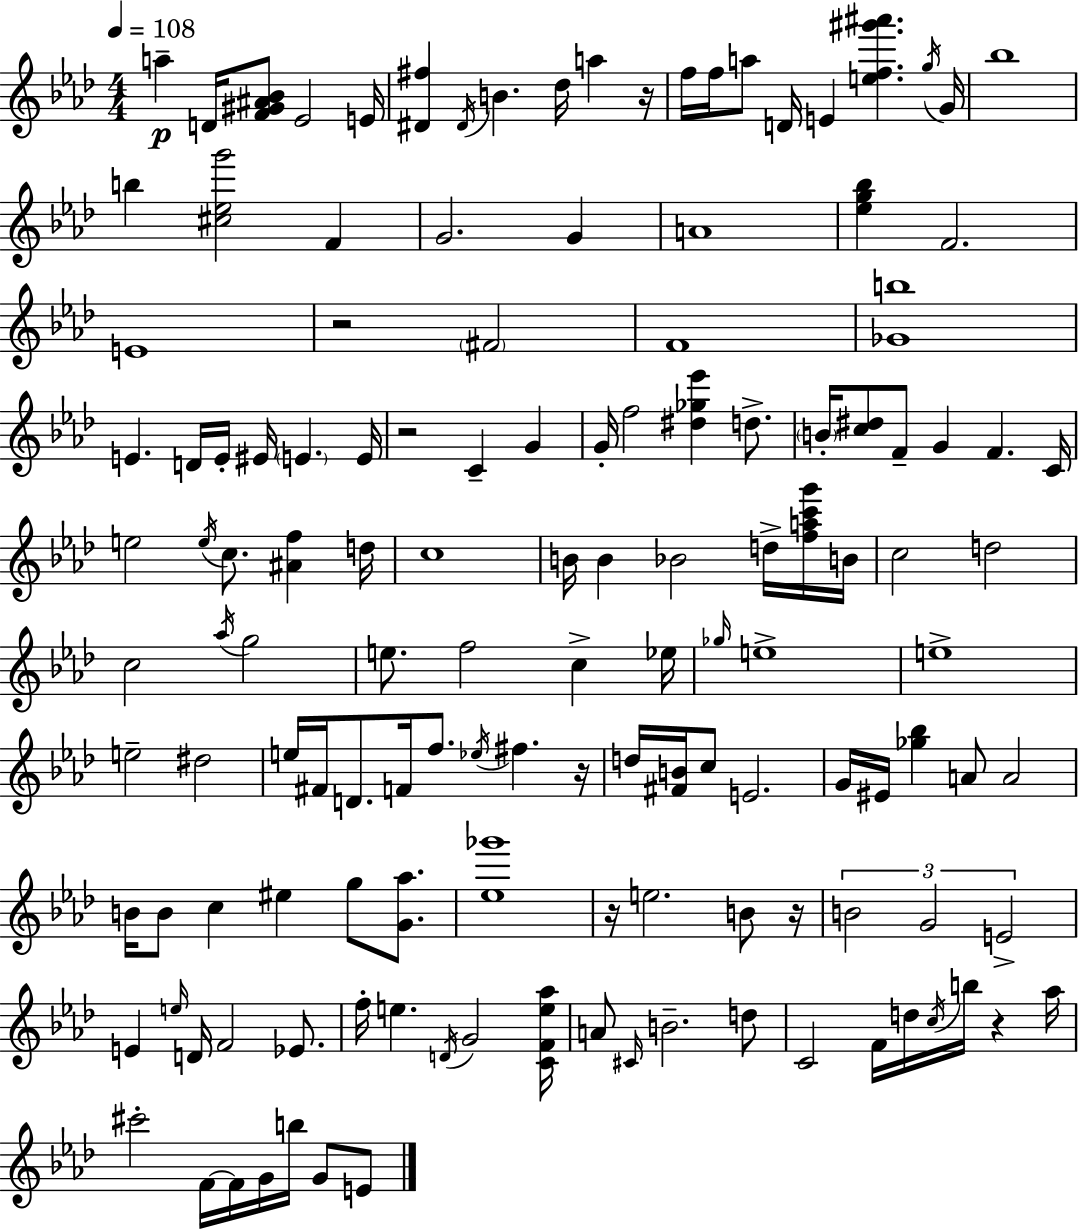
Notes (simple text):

A5/q D4/s [F4,G#4,A#4,Bb4]/e Eb4/h E4/s [D#4,F#5]/q {D#4/s} B4/q. Db5/s A5/q R/s F5/s F5/s A5/e D4/s E4/q [E5,F5,G#6,A#6]/q. {G5/s} G4/s Bb5/w B5/q [C#5,Eb5,G6]/h F4/q G4/h. G4/q A4/w [Eb5,G5,Bb5]/q F4/h. E4/w R/h F#4/h F4/w [Gb4,B5]/w E4/q. D4/s E4/s E#4/s E4/q. E4/s R/h C4/q G4/q G4/s F5/h [D#5,Gb5,Eb6]/q D5/e. B4/s [C5,D#5]/e F4/e G4/q F4/q. C4/s E5/h {E5/s} C5/e. [A#4,F5]/q D5/s C5/w B4/s B4/q Bb4/h D5/s [F5,A5,C6,G6]/s B4/s C5/h D5/h C5/h {Ab5/s} G5/h E5/e. F5/h C5/q Eb5/s {Gb5/s} E5/w E5/w E5/h D#5/h E5/s F#4/s D4/e. F4/s F5/e. {Eb5/s} F#5/q. R/s D5/s [F#4,B4]/s C5/e E4/h. G4/s E#4/s [Gb5,Bb5]/q A4/e A4/h B4/s B4/e C5/q E#5/q G5/e [G4,Ab5]/e. [Eb5,Gb6]/w R/s E5/h. B4/e R/s 3(B4/h G4/h E4/h) E4/q {E5/s} D4/s F4/h Eb4/e. F5/s E5/q. {D4/s} G4/h [C4,F4,E5,Ab5]/s A4/e {C#4/s} B4/h. D5/e C4/h F4/s D5/s {C5/s} B5/s R/q Ab5/s C#6/h F4/s F4/s G4/s B5/s G4/e E4/e